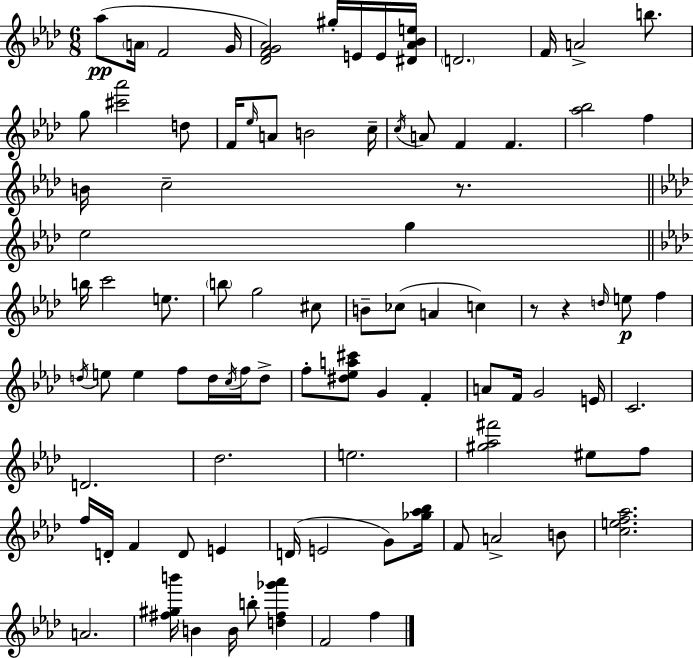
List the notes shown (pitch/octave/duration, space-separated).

Ab5/e A4/s F4/h G4/s [Db4,F4,G4,Ab4]/h G#5/s E4/s E4/s [D#4,Ab4,Bb4,E5]/s D4/h. F4/s A4/h B5/e. G5/e [C#6,Ab6]/h D5/e F4/s {Eb5/s} A4/e B4/h C5/s {C5/s} A4/e F4/q F4/q. [Ab5,Bb5]/h F5/q B4/s C5/h R/e. Eb5/h G5/q B5/s C6/h E5/e. B5/e G5/h C#5/e B4/e Cb5/e A4/q C5/q R/e R/q {D5/s} E5/e F5/q {D5/s} E5/e E5/q F5/e D5/s {C5/s} F5/s D5/e F5/e [D#5,Eb5,A5,C#6]/e G4/q F4/q A4/e F4/s G4/h E4/s C4/h. D4/h. Db5/h. E5/h. [G#5,Ab5,F#6]/h E#5/e F5/e F5/s D4/s F4/q D4/e E4/q D4/s E4/h G4/e [Gb5,Ab5,Bb5]/s F4/e A4/h B4/e [C5,E5,F5,Ab5]/h. A4/h. [F#5,G#5,B6]/s B4/q B4/s B5/e [D5,F#5,Gb6,Ab6]/q F4/h F5/q